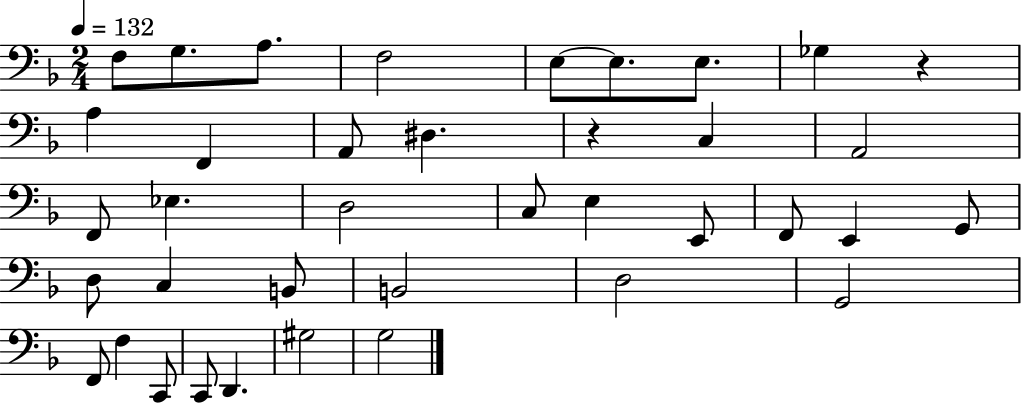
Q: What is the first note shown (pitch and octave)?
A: F3